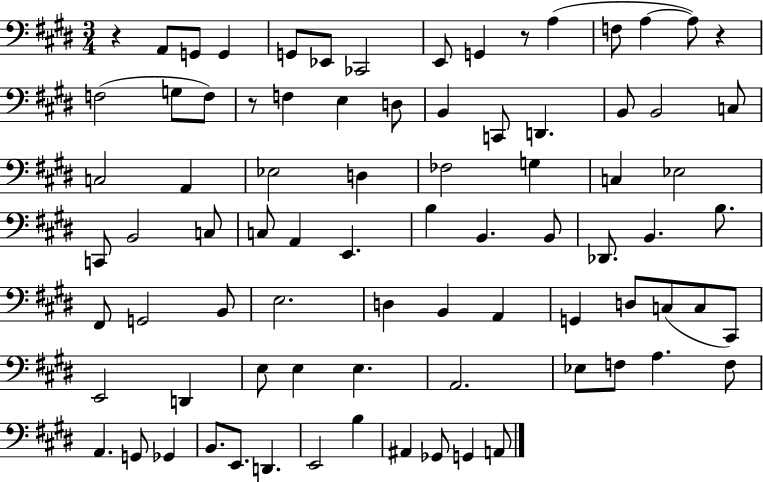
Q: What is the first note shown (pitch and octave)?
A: A2